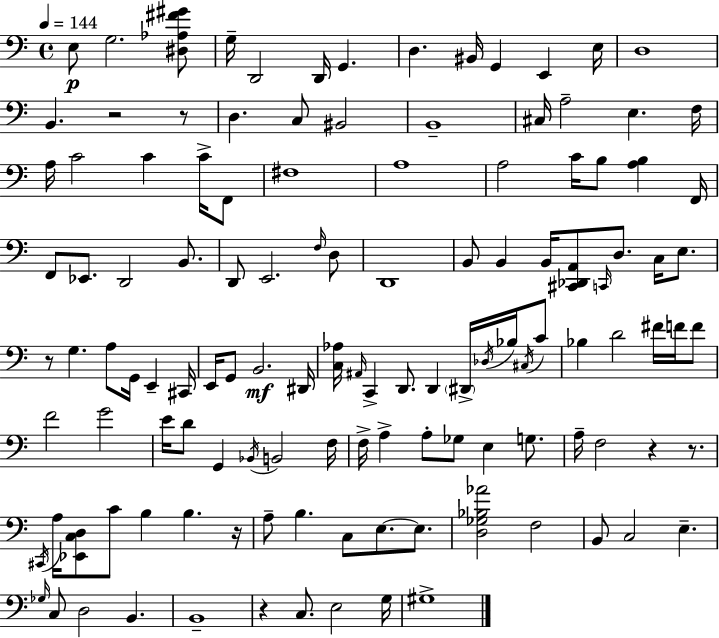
E3/e G3/h. [D#3,Ab3,F#4,G#4]/e G3/s D2/h D2/s G2/q. D3/q. B#2/s G2/q E2/q E3/s D3/w B2/q. R/h R/e D3/q. C3/e B#2/h B2/w C#3/s A3/h E3/q. F3/s A3/s C4/h C4/q C4/s F2/e F#3/w A3/w A3/h C4/s B3/e [A3,B3]/q F2/s F2/e Eb2/e. D2/h B2/e. D2/e E2/h. {F3/s} D3/e D2/w B2/e B2/q B2/s [C#2,Db2,A2]/e {C2/s} D3/e. C3/s E3/e. R/e G3/q. A3/e G2/s E2/q C#2/s E2/s G2/e B2/h. D#2/s [C3,Ab3]/s {A#2/s} C2/q D2/e. D2/q D#2/s {Db3/s} Bb3/s {C#3/s} C4/e Bb3/q D4/h F#4/s F4/s F4/e F4/h G4/h E4/s D4/e G2/q {Bb2/s} B2/h F3/s F3/s A3/q A3/e Gb3/e E3/q G3/e. A3/s F3/h R/q R/e. {C#2/s} A3/s [Eb2,C3,D3]/e C4/e B3/q B3/q. R/s A3/e B3/q. C3/e E3/e. E3/e. [D3,Gb3,Bb3,Ab4]/h F3/h B2/e C3/h E3/q. {Gb3/s} C3/e D3/h B2/q. B2/w R/q C3/e. E3/h G3/s G#3/w